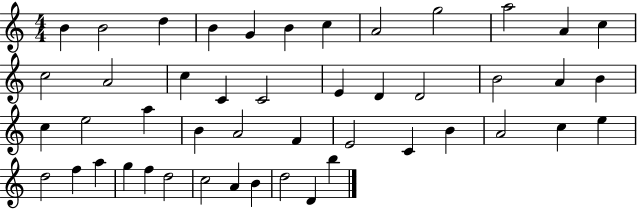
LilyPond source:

{
  \clef treble
  \numericTimeSignature
  \time 4/4
  \key c \major
  b'4 b'2 d''4 | b'4 g'4 b'4 c''4 | a'2 g''2 | a''2 a'4 c''4 | \break c''2 a'2 | c''4 c'4 c'2 | e'4 d'4 d'2 | b'2 a'4 b'4 | \break c''4 e''2 a''4 | b'4 a'2 f'4 | e'2 c'4 b'4 | a'2 c''4 e''4 | \break d''2 f''4 a''4 | g''4 f''4 d''2 | c''2 a'4 b'4 | d''2 d'4 b''4 | \break \bar "|."
}